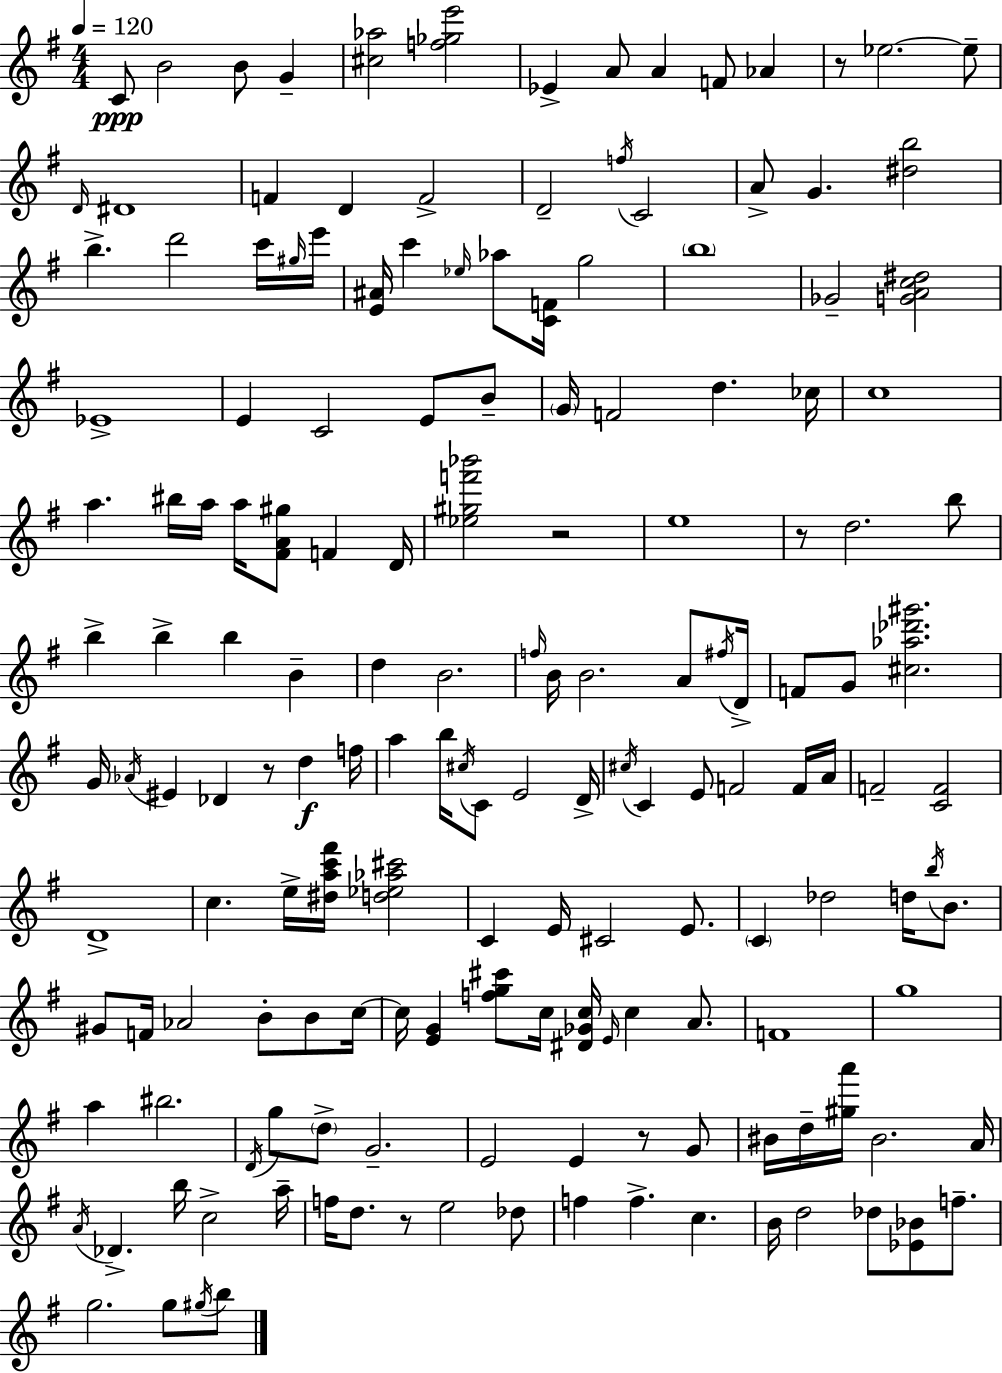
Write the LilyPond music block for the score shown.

{
  \clef treble
  \numericTimeSignature
  \time 4/4
  \key e \minor
  \tempo 4 = 120
  c'8\ppp b'2 b'8 g'4-- | <cis'' aes''>2 <f'' ges'' e'''>2 | ees'4-> a'8 a'4 f'8 aes'4 | r8 ees''2.~ ees''8-- | \break \grace { d'16 } dis'1 | f'4 d'4 f'2-> | d'2-- \acciaccatura { f''16 } c'2 | a'8-> g'4. <dis'' b''>2 | \break b''4.-> d'''2 c'''16 \grace { gis''16 } e'''16 | <e' ais'>16 c'''4 \grace { ees''16 } aes''8 <c' f'>16 g''2 | \parenthesize b''1 | ges'2-- <g' a' c'' dis''>2 | \break ees'1-> | e'4 c'2 e'8 b'8-- | \parenthesize g'16 f'2 d''4. ces''16 | c''1 | \break a''4. bis''16 a''16 a''16 <fis' a' gis''>8 f'4 d'16 | <ees'' gis'' f''' bes'''>2 r2 | e''1 | r8 d''2. b''8 | \break b''4-> b''4-> b''4 b'4-- | d''4 b'2. | \grace { f''16 } b'16 b'2. a'8 \acciaccatura { fis''16 } d'16-> | f'8 g'8 <cis'' aes'' des''' gis'''>2. | \break g'16 \acciaccatura { aes'16 } eis'4 des'4 r8 d''4\f f''16 | a''4 b''16 \acciaccatura { cis''16 } c'8 e'2 d'16-> | \acciaccatura { cis''16 } c'4 e'8 f'2 f'16 a'16 | f'2-- <c' f'>2 | \break d'1-> | c''4. e''16-> <dis'' a'' c''' fis'''>16 <d'' ees'' aes'' cis'''>2 | c'4 e'16 cis'2 e'8. | \parenthesize c'4 des''2 d''16 \acciaccatura { b''16 } b'8. | \break gis'8 f'16 aes'2 b'8-. b'8 c''16~ | c''16 <e' g'>4 <f'' g'' cis'''>8 c''16 <dis' ges' c''>16 \grace { e'16 } c''4 a'8. | f'1 | g''1 | \break a''4 bis''2. | \acciaccatura { d'16 } g''8 \parenthesize d''8-> g'2.-- | e'2 e'4 r8 g'8 | bis'16 d''16-- <gis'' a'''>16 bis'2. a'16 | \break \acciaccatura { a'16 } des'4.-> b''16 c''2-> a''16-- | f''16 d''8. r8 e''2 des''8 | f''4 f''4.-> c''4. | b'16 d''2 des''8 <ees' bes'>8 f''8.-- | \break g''2. g''8 \acciaccatura { gis''16 } b''8 | \bar "|."
}